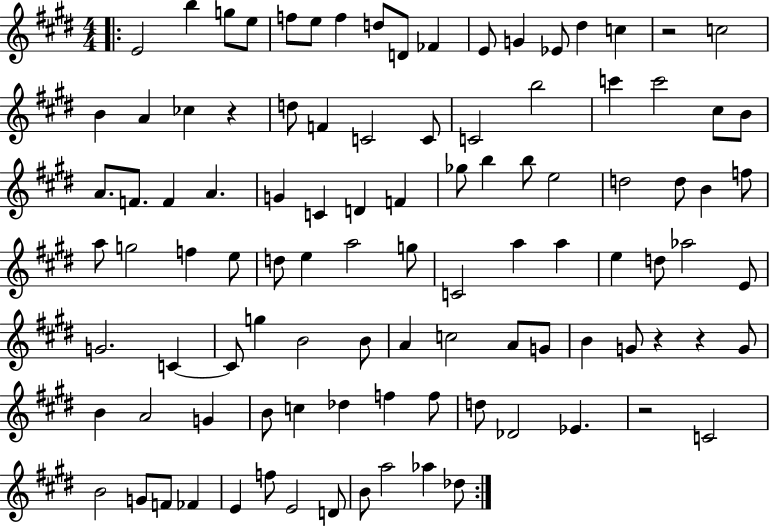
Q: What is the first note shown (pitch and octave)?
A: E4